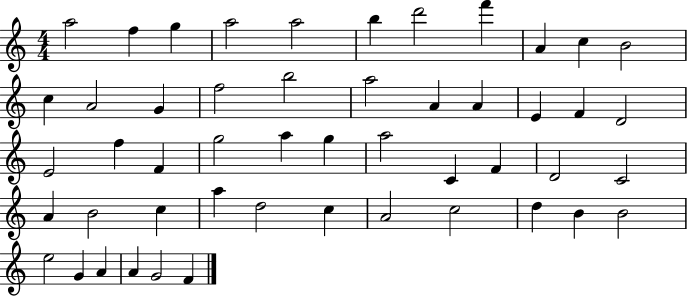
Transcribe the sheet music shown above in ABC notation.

X:1
T:
M:4/4
L:1/8
K:C
a4 f2 g2 | a4 a4 | b2 d'4 f'2 | A2 c2 B4 |
c2 A4 G2 | f4 b4 | a4 A2 A2 | E2 F2 D4 |
E4 f2 F2 | g4 a2 g2 | a4 C2 F2 | D4 C4 |
A2 B4 c2 | a2 d4 c2 | A4 c4 | d2 B2 B4 |
e4 G2 A2 | A2 G4 F2 |]